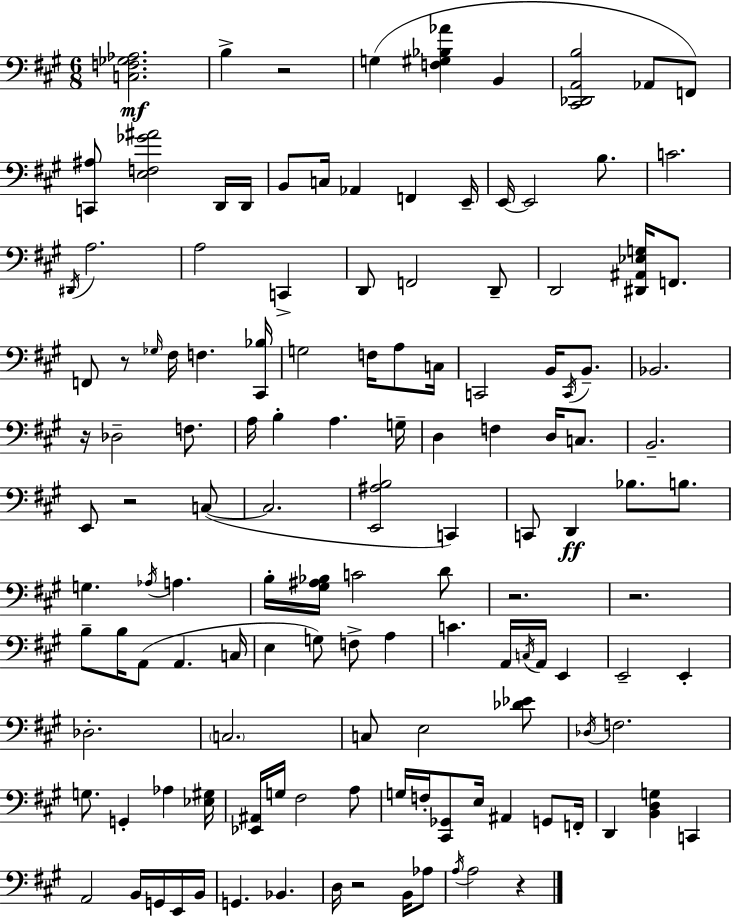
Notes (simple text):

[C3,F3,Gb3,Ab3]/h. B3/q R/h G3/q [F3,G#3,Bb3,Ab4]/q B2/q [C#2,Db2,A2,B3]/h Ab2/e F2/e [C2,A#3]/e [E3,F3,Gb4,A#4]/h D2/s D2/s B2/e C3/s Ab2/q F2/q E2/s E2/s E2/h B3/e. C4/h. {D#2/s} A3/h. A3/h C2/q D2/e F2/h D2/e D2/h [D#2,A#2,Eb3,G3]/s F2/e. F2/e R/e {Gb3/s} F#3/s F3/q. [C#2,Bb3]/s G3/h F3/s A3/e C3/s C2/h B2/s {C2/s} B2/e. Bb2/h. R/s Db3/h F3/e. A3/s B3/q A3/q. G3/s D3/q F3/q D3/s C3/e. B2/h. E2/e R/h C3/e C3/h. [E2,A#3,B3]/h C2/q C2/e D2/q Bb3/e. B3/e. G3/q. {Ab3/s} A3/q. B3/s [G#3,A#3,Bb3]/s C4/h D4/e R/h. R/h. B3/e B3/s A2/e A2/q. C3/s E3/q G3/e F3/e A3/q C4/q. A2/s {C3/s} A2/s E2/q E2/h E2/q Db3/h. C3/h. C3/e E3/h [Db4,Eb4]/e {Db3/s} F3/h. G3/e. G2/q Ab3/q [Eb3,G#3]/s [Eb2,A#2]/s G3/s F#3/h A3/e G3/s F3/s [C#2,Gb2]/e E3/s A#2/q G2/e F2/s D2/q [B2,D3,G3]/q C2/q A2/h B2/s G2/s E2/s B2/s G2/q. Bb2/q. D3/s R/h B2/s Ab3/e {A3/s} A3/h R/q